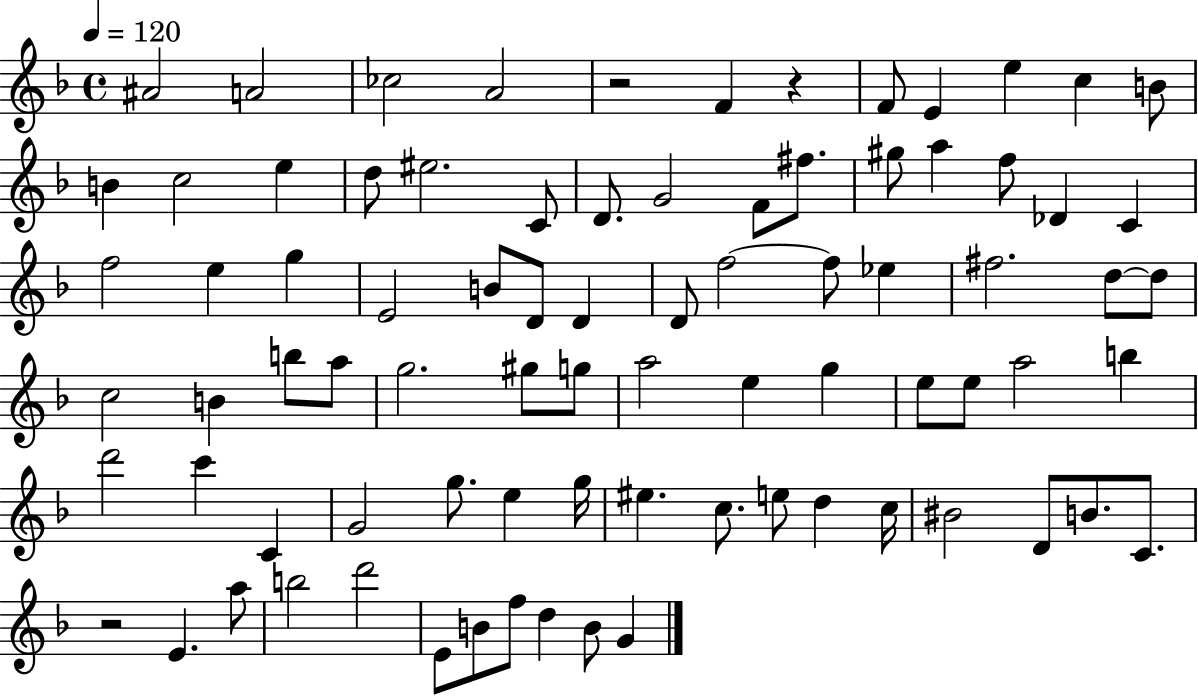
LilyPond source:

{
  \clef treble
  \time 4/4
  \defaultTimeSignature
  \key f \major
  \tempo 4 = 120
  ais'2 a'2 | ces''2 a'2 | r2 f'4 r4 | f'8 e'4 e''4 c''4 b'8 | \break b'4 c''2 e''4 | d''8 eis''2. c'8 | d'8. g'2 f'8 fis''8. | gis''8 a''4 f''8 des'4 c'4 | \break f''2 e''4 g''4 | e'2 b'8 d'8 d'4 | d'8 f''2~ f''8 ees''4 | fis''2. d''8~ d''8 | \break c''2 b'4 b''8 a''8 | g''2. gis''8 g''8 | a''2 e''4 g''4 | e''8 e''8 a''2 b''4 | \break d'''2 c'''4 c'4 | g'2 g''8. e''4 g''16 | eis''4. c''8. e''8 d''4 c''16 | bis'2 d'8 b'8. c'8. | \break r2 e'4. a''8 | b''2 d'''2 | e'8 b'8 f''8 d''4 b'8 g'4 | \bar "|."
}